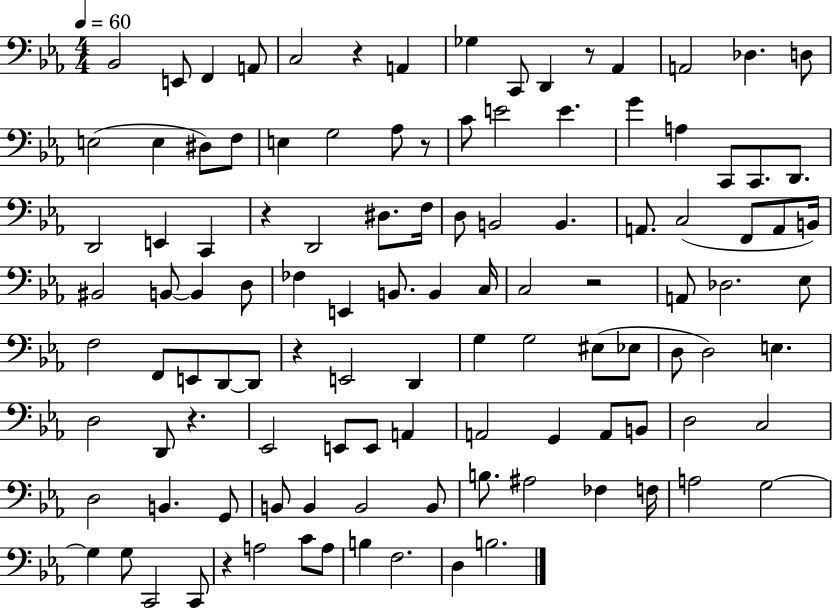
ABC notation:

X:1
T:
M:4/4
L:1/8
Q:1/4=60
K:Eb clef=bass
B,,4 =E,, F,,2 =A,, | C,4 z2 =A,,2 | _G,2 C,, D,,2 z A,,2 | =A,,4 _D,3 =D, |
(=E,4 =E,2 ^D,) F, | =E,2 G,4 A, z | C =E4 =E3 | G2 =A,2 C,, C,,3/2 D,,3/2 |
D,,4 =E,,2 C,,2 | z2 D,,4 ^D,3/2 F,/2 | D, =B,,4 =B,,3 | =A,,3/2 (C,4 F,, =A,, =B,,/2) |
^B,,4 =B,,- =B,,2 D, | _F,2 =E,,2 =B,,3/2 =B,,2 C,/2 | C,4 z4 | =A,, _D,6 E, |
F,4 F,, =E,, D,,- D,, | z2 =E,,4 D,,2 | G,2 G,4 (^E, _E, | D, D,4) =E,3 |
D,4 D,, z3 | E,,4 =E,, =E,, =A,,2 | =A,,4 G,,2 =A,, =B,, | D,4 C,4 |
D,4 =B,,3 G,, | =B,, =B,,2 =B,,4 =B,, | =B,3/2 ^A,4 _F,2 =F,/2 | =A,4 G,4- |
G,2 G, C,,4 C,, | z2 =A,4 C =A, | =B,2 F,6 | D,2 =B,6 |]